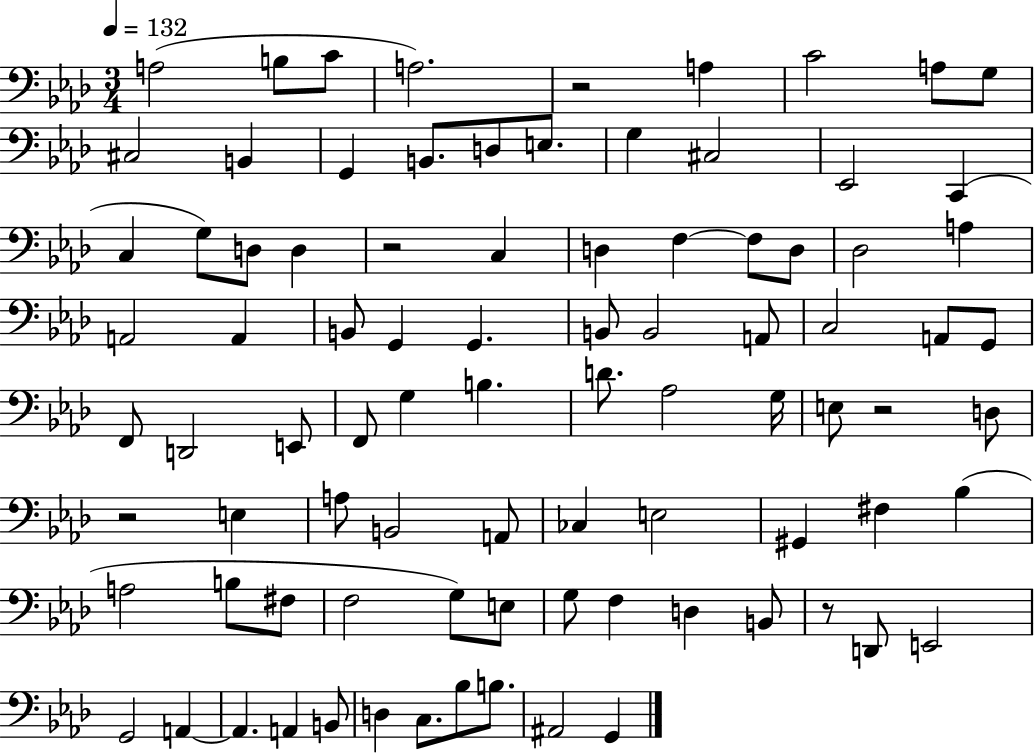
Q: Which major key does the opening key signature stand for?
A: Ab major